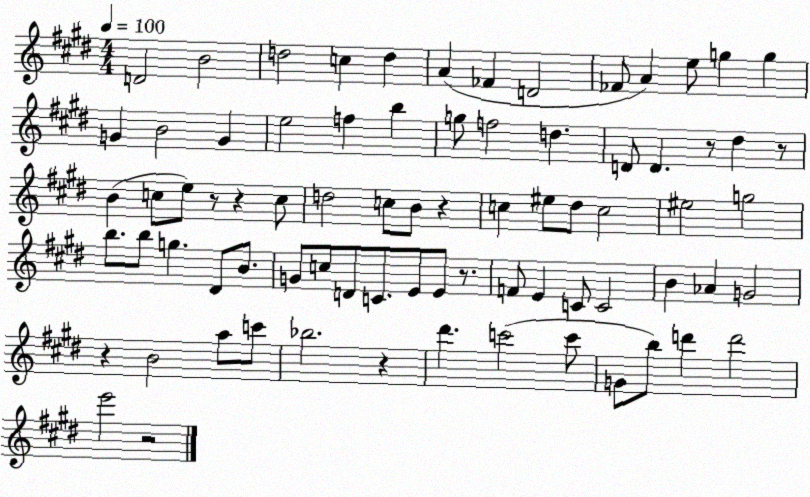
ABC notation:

X:1
T:
M:4/4
L:1/8
Q:1/4=100
K:E
=D4 B4 | =d4 =c2 =d2 | (A2 _F2 =D4 | _F A2) e =g2 =g2 |
=G2 B4 =G2 | e4 =f2 b2 | =g =f4 =d3 | =D =D3 z ^d2 z |
(B2 =c e) z z2 =c | =d4 =c B z2 | =c2 ^e d =c4 | ^e4 =g4 |
b3/2 b =g3 D B3/2 | =G =c =D =C3/2 E E z3/2 | =F E2 =C =C4 | B2 _A2 =G4 |
z2 B4 a =c' | _b6 z2 | d'3 (=c'4 =c' | =G b) =d'2 =d'4 |
e'4 z4 |]